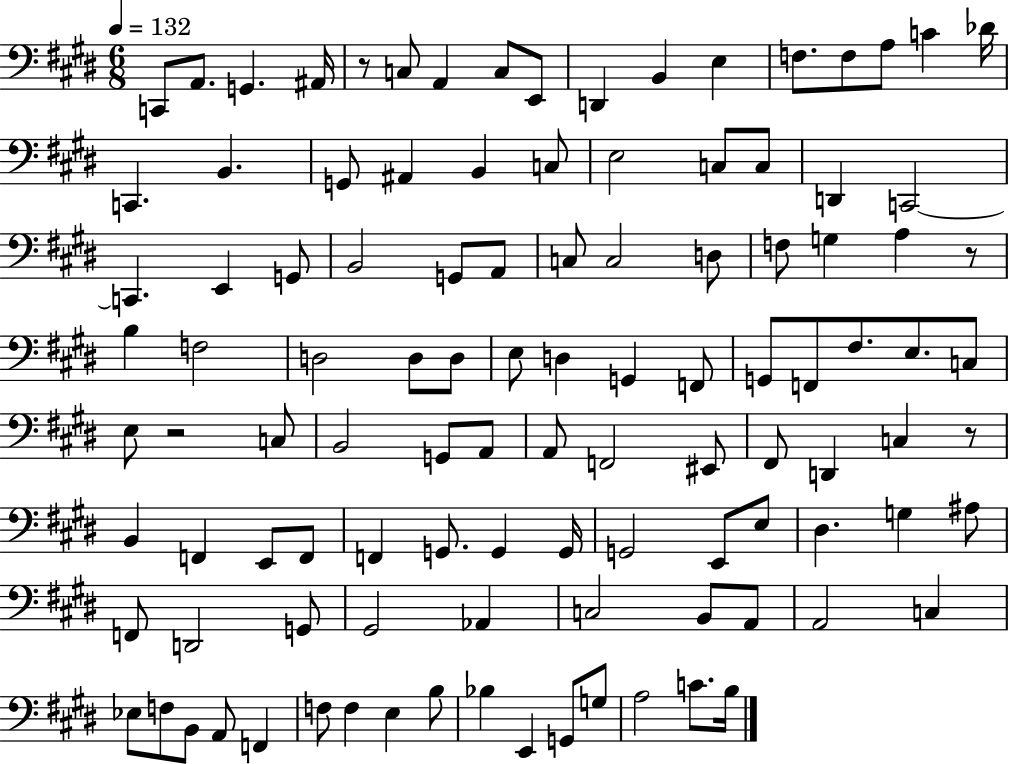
{
  \clef bass
  \numericTimeSignature
  \time 6/8
  \key e \major
  \tempo 4 = 132
  c,8 a,8. g,4. ais,16 | r8 c8 a,4 c8 e,8 | d,4 b,4 e4 | f8. f8 a8 c'4 des'16 | \break c,4. b,4. | g,8 ais,4 b,4 c8 | e2 c8 c8 | d,4 c,2~ | \break c,4. e,4 g,8 | b,2 g,8 a,8 | c8 c2 d8 | f8 g4 a4 r8 | \break b4 f2 | d2 d8 d8 | e8 d4 g,4 f,8 | g,8 f,8 fis8. e8. c8 | \break e8 r2 c8 | b,2 g,8 a,8 | a,8 f,2 eis,8 | fis,8 d,4 c4 r8 | \break b,4 f,4 e,8 f,8 | f,4 g,8. g,4 g,16 | g,2 e,8 e8 | dis4. g4 ais8 | \break f,8 d,2 g,8 | gis,2 aes,4 | c2 b,8 a,8 | a,2 c4 | \break ees8 f8 b,8 a,8 f,4 | f8 f4 e4 b8 | bes4 e,4 g,8 g8 | a2 c'8. b16 | \break \bar "|."
}